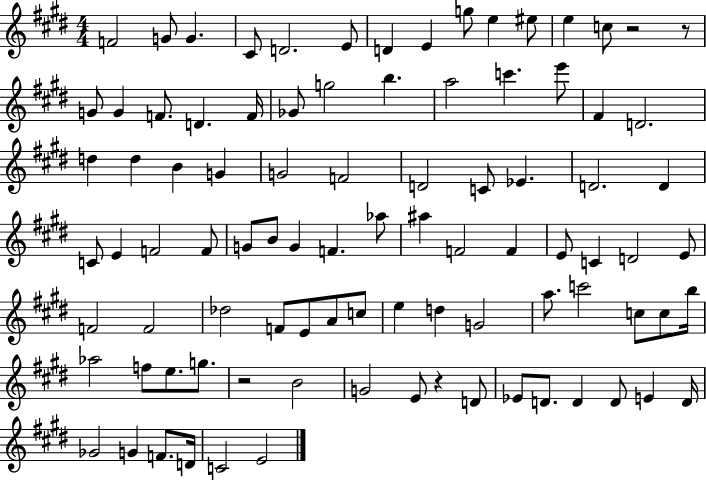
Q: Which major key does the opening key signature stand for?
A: E major